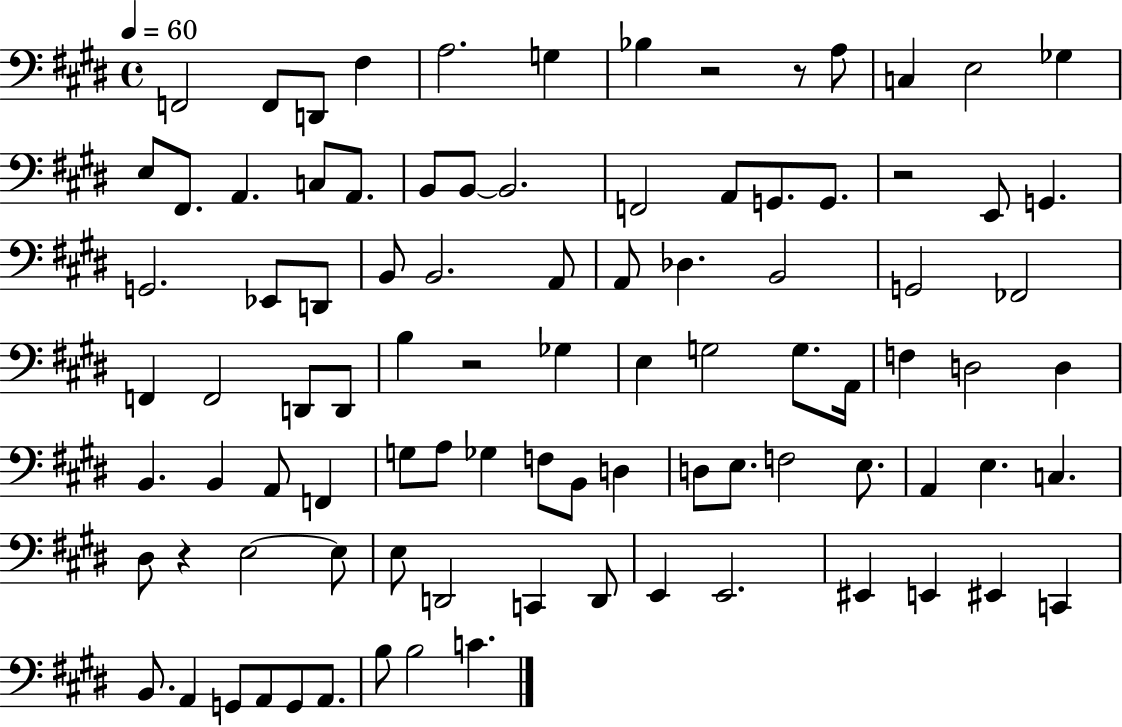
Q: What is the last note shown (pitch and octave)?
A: C4